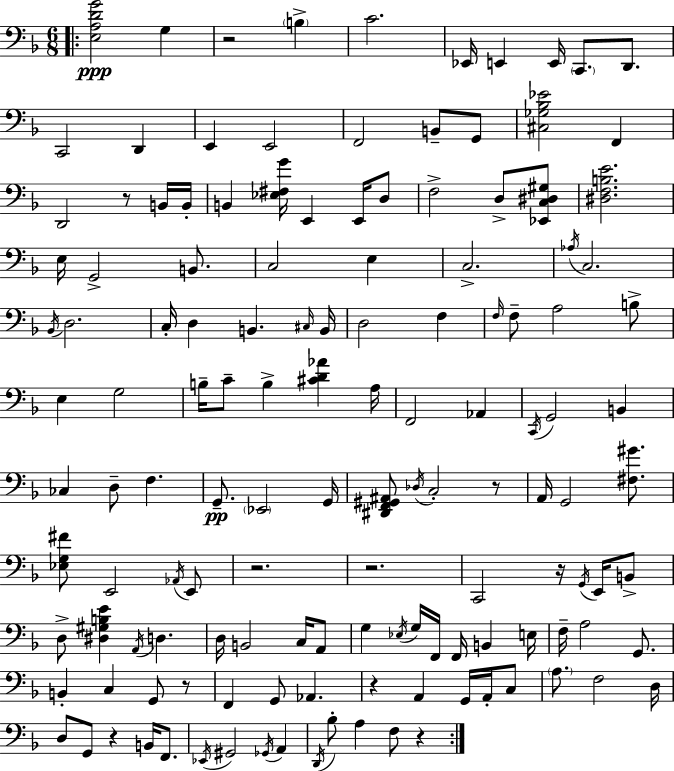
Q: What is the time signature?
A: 6/8